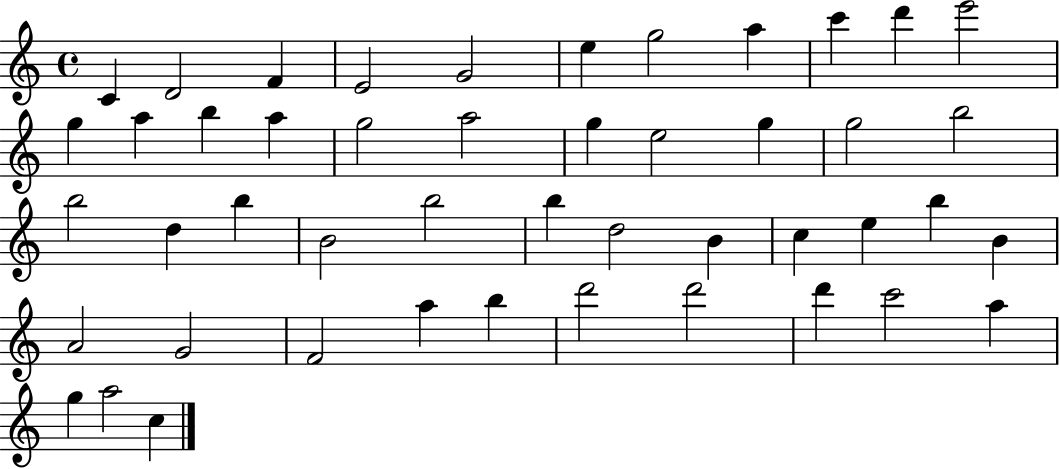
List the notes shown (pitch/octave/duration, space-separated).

C4/q D4/h F4/q E4/h G4/h E5/q G5/h A5/q C6/q D6/q E6/h G5/q A5/q B5/q A5/q G5/h A5/h G5/q E5/h G5/q G5/h B5/h B5/h D5/q B5/q B4/h B5/h B5/q D5/h B4/q C5/q E5/q B5/q B4/q A4/h G4/h F4/h A5/q B5/q D6/h D6/h D6/q C6/h A5/q G5/q A5/h C5/q